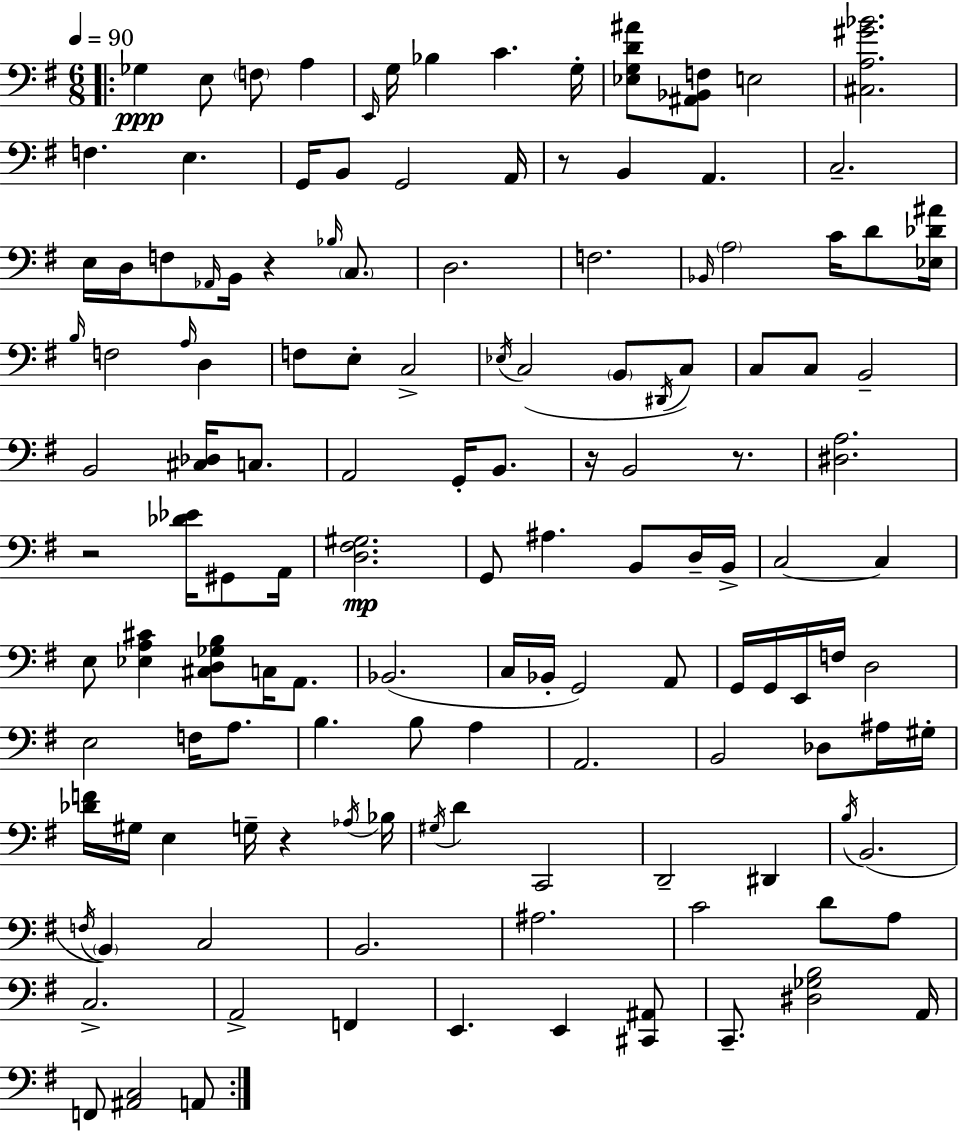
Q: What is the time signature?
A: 6/8